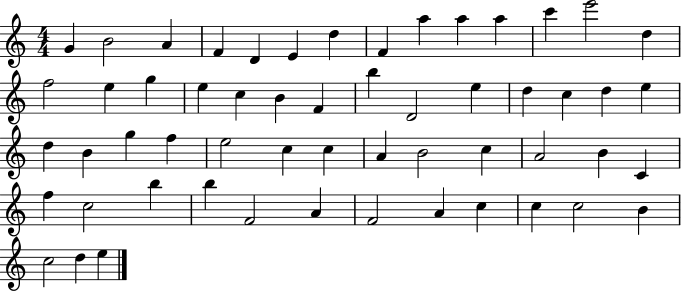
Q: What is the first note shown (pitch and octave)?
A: G4